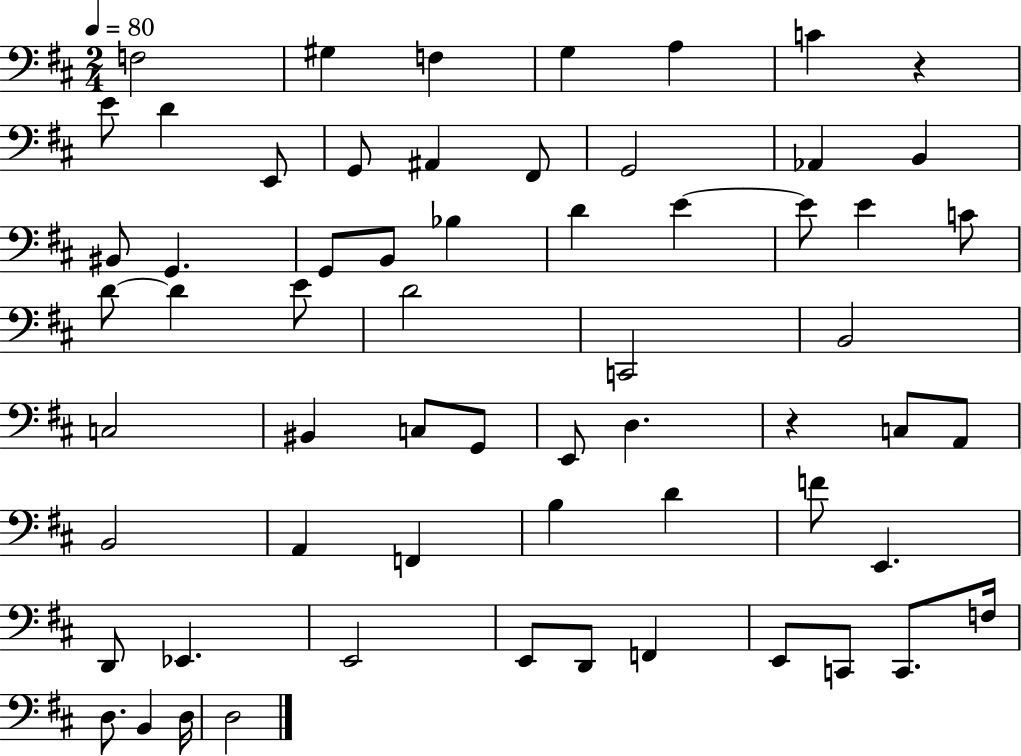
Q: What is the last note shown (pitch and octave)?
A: D3